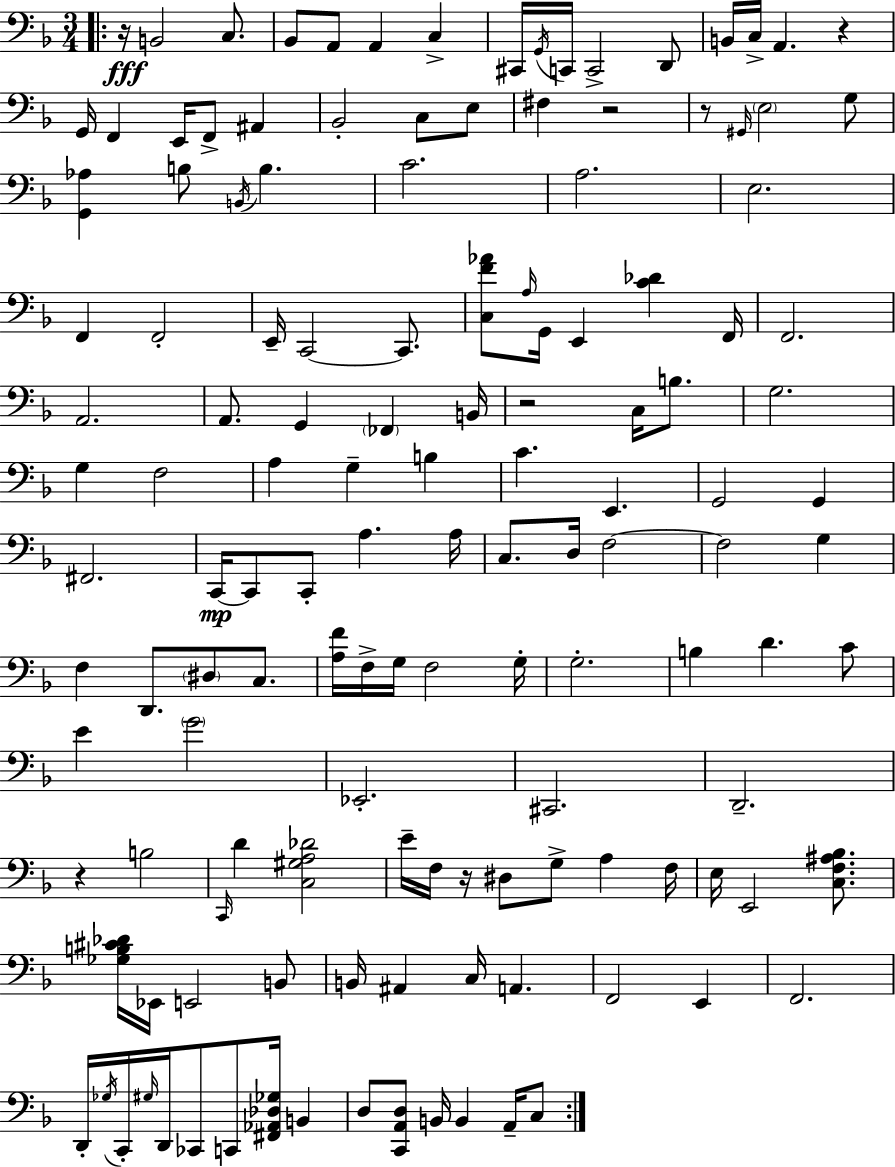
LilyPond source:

{
  \clef bass
  \numericTimeSignature
  \time 3/4
  \key d \minor
  \repeat volta 2 { \bar ".|:" r16\fff b,2 c8. | bes,8 a,8 a,4 c4-> | cis,16 \acciaccatura { g,16 } c,16 c,2-> d,8 | b,16 c16-> a,4. r4 | \break g,16 f,4 e,16 f,8-> ais,4 | bes,2-. c8 e8 | fis4 r2 | r8 \grace { gis,16 } \parenthesize e2 g8 | \break <g, aes>4 b8 \acciaccatura { b,16 } b4. | c'2. | a2. | e2. | \break f,4 f,2-. | e,16-- c,2~ c,8. | <c f' aes'>8 \grace { a16 } g,16 e,4 <c' des'>4 f,16 | f,2. | \break a,2. | a,8. g,4 \parenthesize fes,4 b,16 | r2 c16 b8. | g2. | \break g4 f2 | a4 g4-- b4 | c'4. e,4. | g,2 g,4 | \break fis,2. | c,16~\mp c,8 c,8-. a4. a16 | c8. d16 f2~ | f2 g4 | \break f4 d,8. \parenthesize dis8 c8. | <a f'>16 f16-> g16 f2 g16-. | g2.-. | b4 d'4. c'8 | \break e'4 \parenthesize g'2 | ees,2.-. | cis,2. | d,2.-- | \break r4 b2 | \grace { c,16 } d'4 <c gis a des'>2 | e'16-- f16 r16 dis8 g8-> a4 f16 | e16 e,2 <c f ais bes>8. | \break <ges b cis' des'>16 ees,16 e,2 b,8 | b,16 ais,4 c16 a,4. | f,2 e,4 | f,2. | \break d,16-. \acciaccatura { ges16 } c,16-. \grace { gis16 } d,16 ces,8 c,8 <fis, aes, des ges>16 b,4 | d8 <c, a, d>8 b,16 b,4 a,16-- c8 | }
}